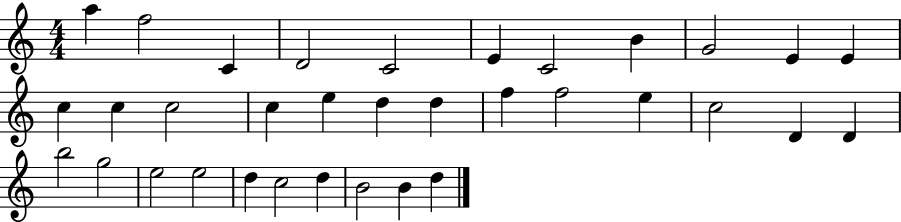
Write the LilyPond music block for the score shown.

{
  \clef treble
  \numericTimeSignature
  \time 4/4
  \key c \major
  a''4 f''2 c'4 | d'2 c'2 | e'4 c'2 b'4 | g'2 e'4 e'4 | \break c''4 c''4 c''2 | c''4 e''4 d''4 d''4 | f''4 f''2 e''4 | c''2 d'4 d'4 | \break b''2 g''2 | e''2 e''2 | d''4 c''2 d''4 | b'2 b'4 d''4 | \break \bar "|."
}